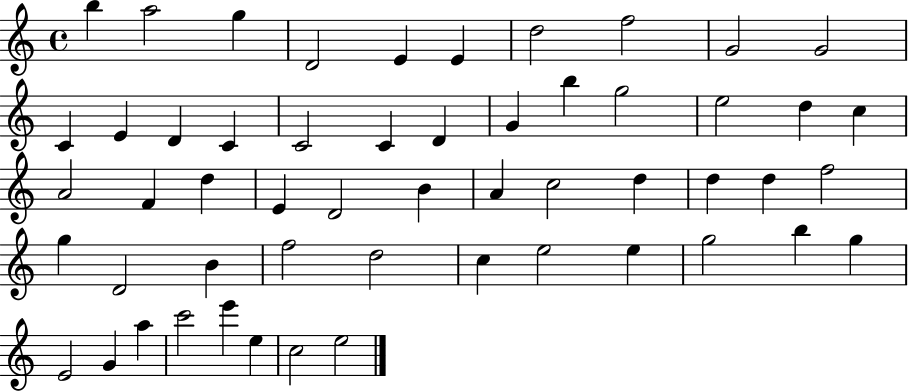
X:1
T:
M:C
L:1/8
K:C
b2 a4 g2 | D4 E2 E2 | d4 f4 | G4 G4 |
C2 E2 D2 C2 | C4 C2 D2 | G2 b2 g4 | e4 d2 c2 |
A4 F2 d2 | E2 D4 B2 | A2 c4 d2 | d2 d2 f4 |
g2 D4 B2 | f4 d4 | c2 e4 e2 | g4 b2 g2 |
E4 G2 a2 | c'4 e'2 e2 | c4 e4 |]